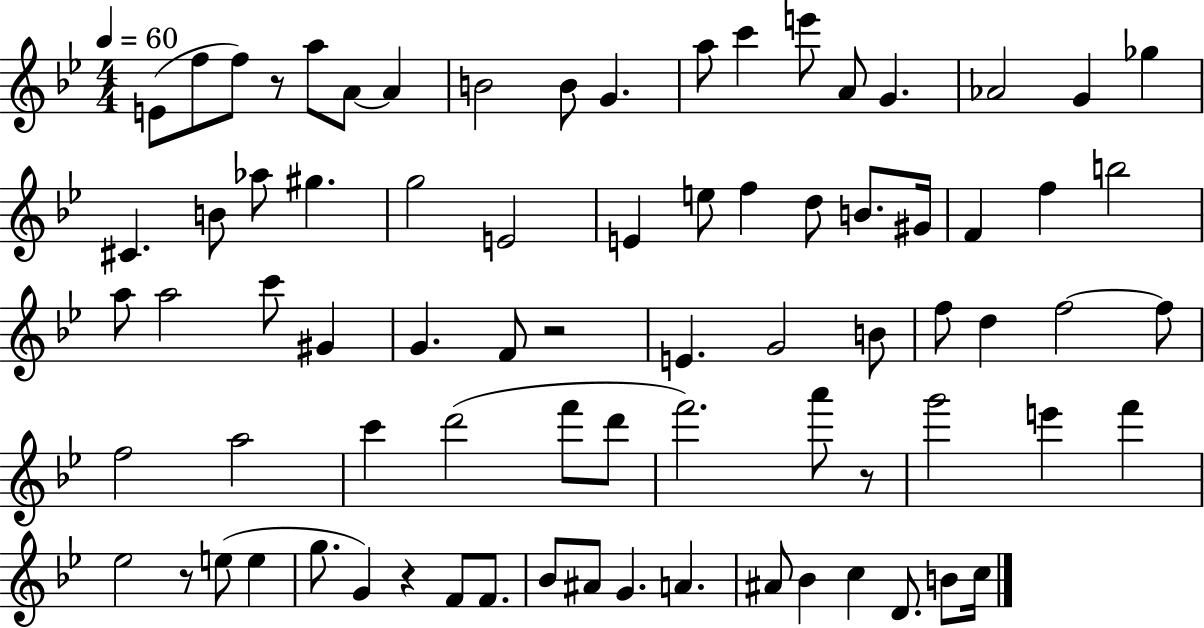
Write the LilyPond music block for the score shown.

{
  \clef treble
  \numericTimeSignature
  \time 4/4
  \key bes \major
  \tempo 4 = 60
  e'8( f''8 f''8) r8 a''8 a'8~ a'4 | b'2 b'8 g'4. | a''8 c'''4 e'''8 a'8 g'4. | aes'2 g'4 ges''4 | \break cis'4. b'8 aes''8 gis''4. | g''2 e'2 | e'4 e''8 f''4 d''8 b'8. gis'16 | f'4 f''4 b''2 | \break a''8 a''2 c'''8 gis'4 | g'4. f'8 r2 | e'4. g'2 b'8 | f''8 d''4 f''2~ f''8 | \break f''2 a''2 | c'''4 d'''2( f'''8 d'''8 | f'''2.) a'''8 r8 | g'''2 e'''4 f'''4 | \break ees''2 r8 e''8( e''4 | g''8. g'4) r4 f'8 f'8. | bes'8 ais'8 g'4. a'4. | ais'8 bes'4 c''4 d'8. b'8 c''16 | \break \bar "|."
}